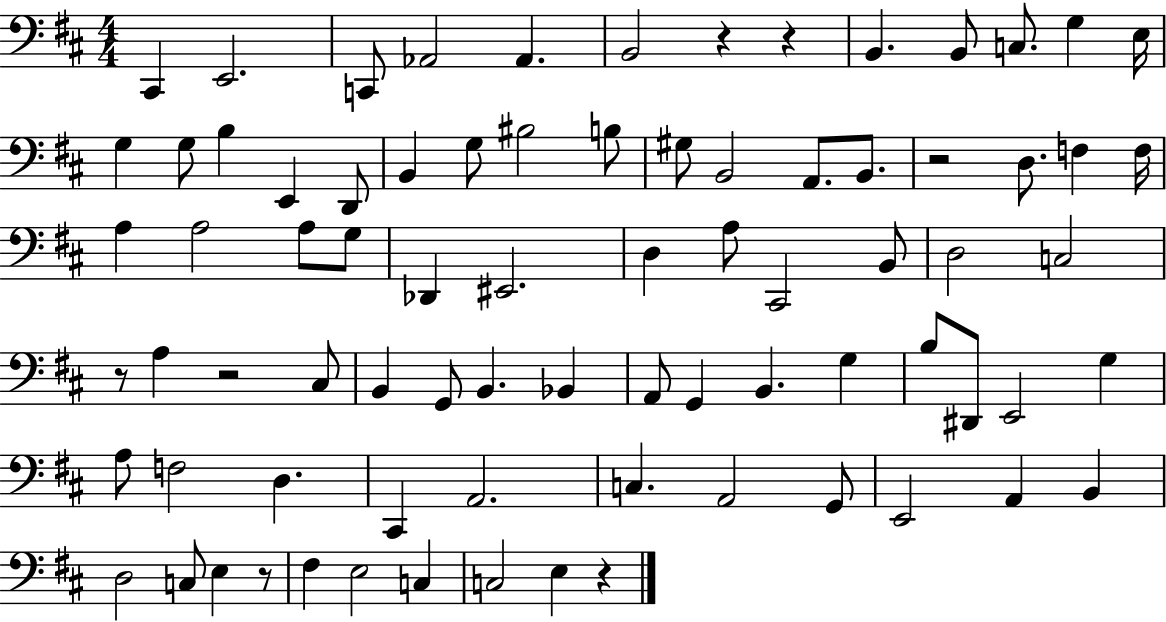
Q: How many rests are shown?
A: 7